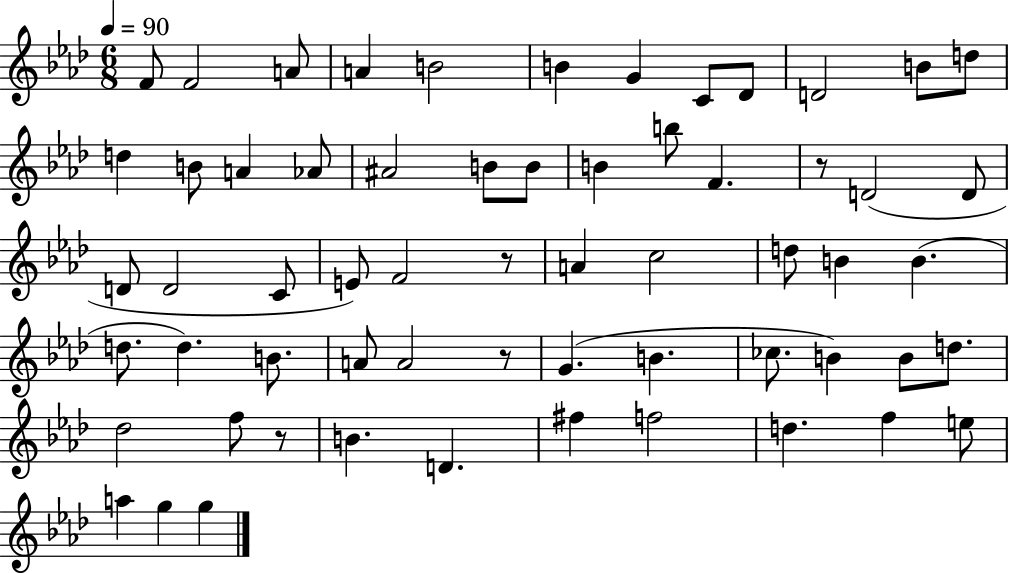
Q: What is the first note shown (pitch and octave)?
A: F4